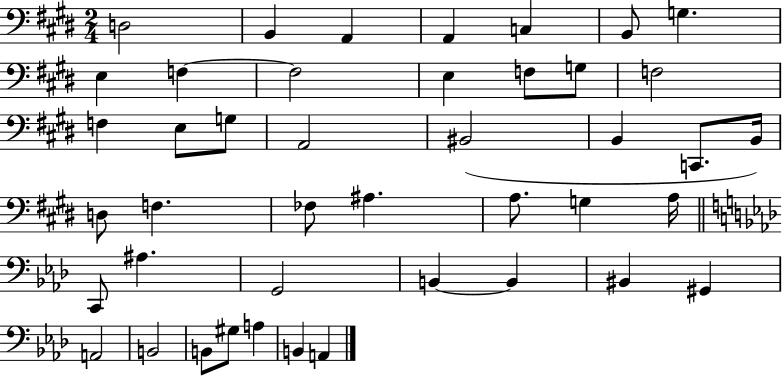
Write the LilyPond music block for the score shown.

{
  \clef bass
  \numericTimeSignature
  \time 2/4
  \key e \major
  d2 | b,4 a,4 | a,4 c4 | b,8 g4. | \break e4 f4~ | f2 | e4 f8 g8 | f2 | \break f4 e8 g8 | a,2 | bis,2( | b,4 c,8. b,16) | \break d8 f4. | fes8 ais4. | a8. g4 a16 | \bar "||" \break \key aes \major c,8 ais4. | g,2 | b,4~ b,4 | bis,4 gis,4 | \break a,2 | b,2 | b,8 gis8 a4 | b,4 a,4 | \break \bar "|."
}